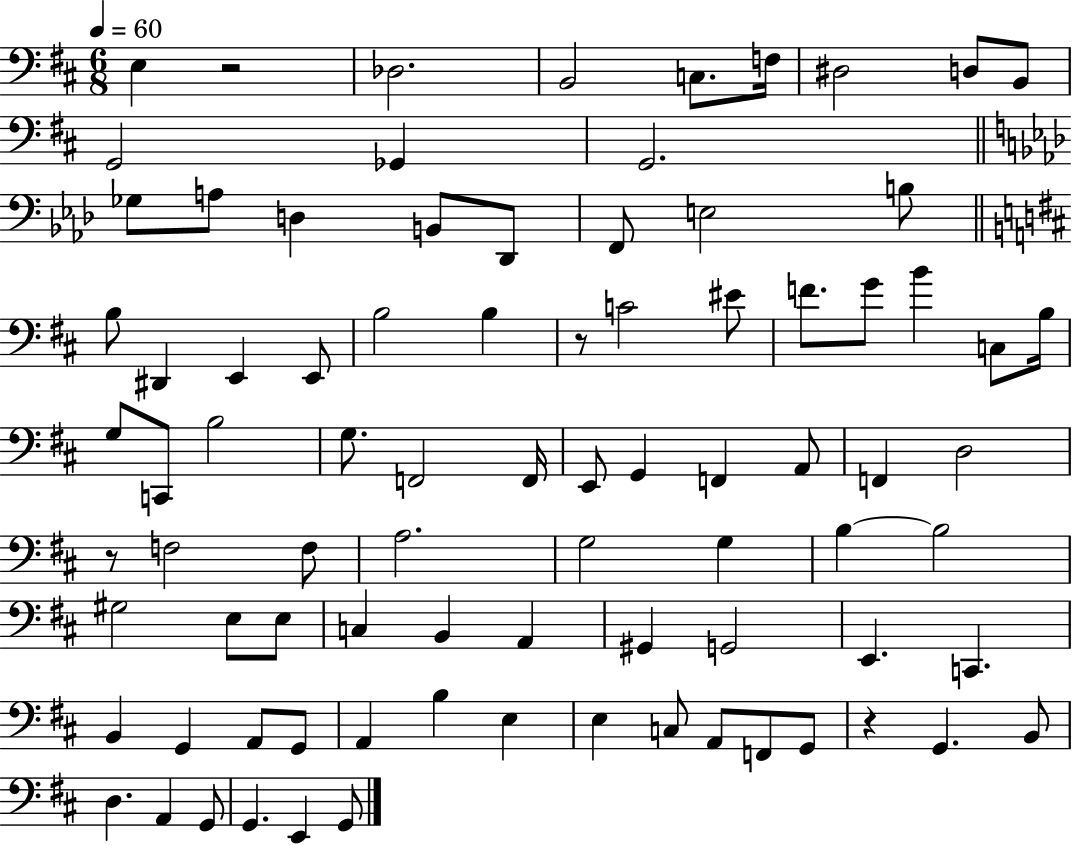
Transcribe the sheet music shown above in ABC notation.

X:1
T:
M:6/8
L:1/8
Q:1/4=60
K:D clef=bass
E,2 z4 | _D,6 | B,,4 =C,3/2 =F,/2 | ^D,4 =D, B,, |
G,,4 _G,,2 | G,,6 ||
K:Ab clef=bass
_G, =A, =D,2 =B,, _D,, | F,, =E,4 =B, ||
K:Bm clef=bass
B, ^D,,2 E,,2 E,, | B,4 B,2 | z =C4 ^E | =F3/2 G B2 =C, B,/2 |
G, =C,, B,4 | G,3/2 =F,,4 =F,,/2 | E,, G,,2 =F,,2 A,, | =F,,2 D,4 |
z =F,4 =F, | A,6 | G,4 G,2 | B,2- B,4 |
^G,4 E, E, | =C,2 B,,2 A,,2 | ^G,,2 =G,,4 | E,,3 =C,,3 |
B,,2 G,,2 A,, G,, | A,,2 B,2 E,2 | E,2 =C, A,, =F,, G,, | z2 G,,3 B,, |
D,3 A,,2 G,, | G,,3 E,,2 G,, |]